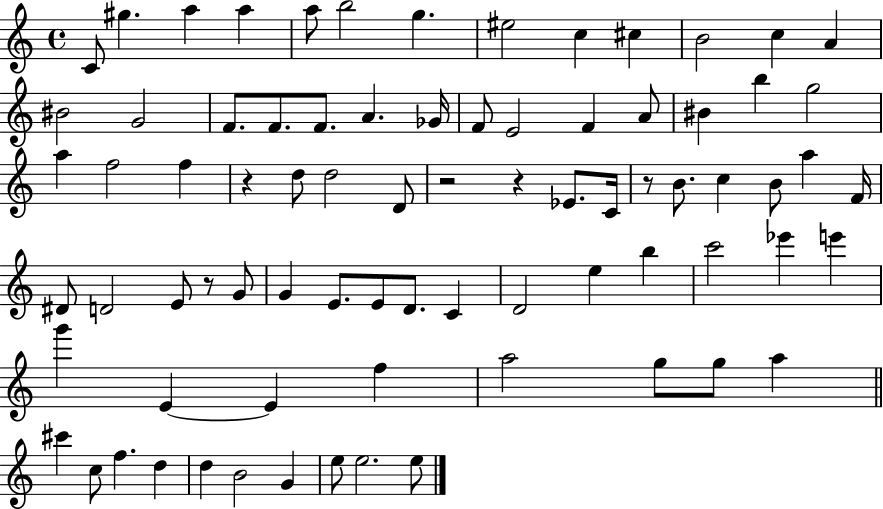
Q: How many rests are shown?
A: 5